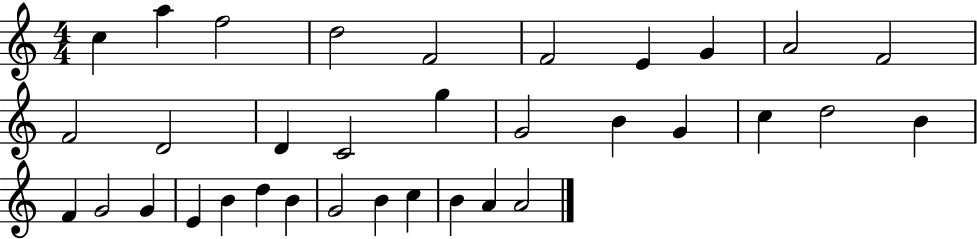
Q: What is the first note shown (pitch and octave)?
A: C5